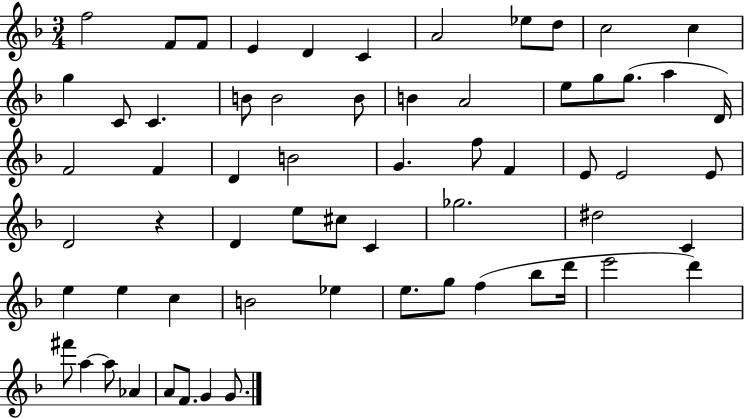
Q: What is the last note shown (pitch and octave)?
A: G4